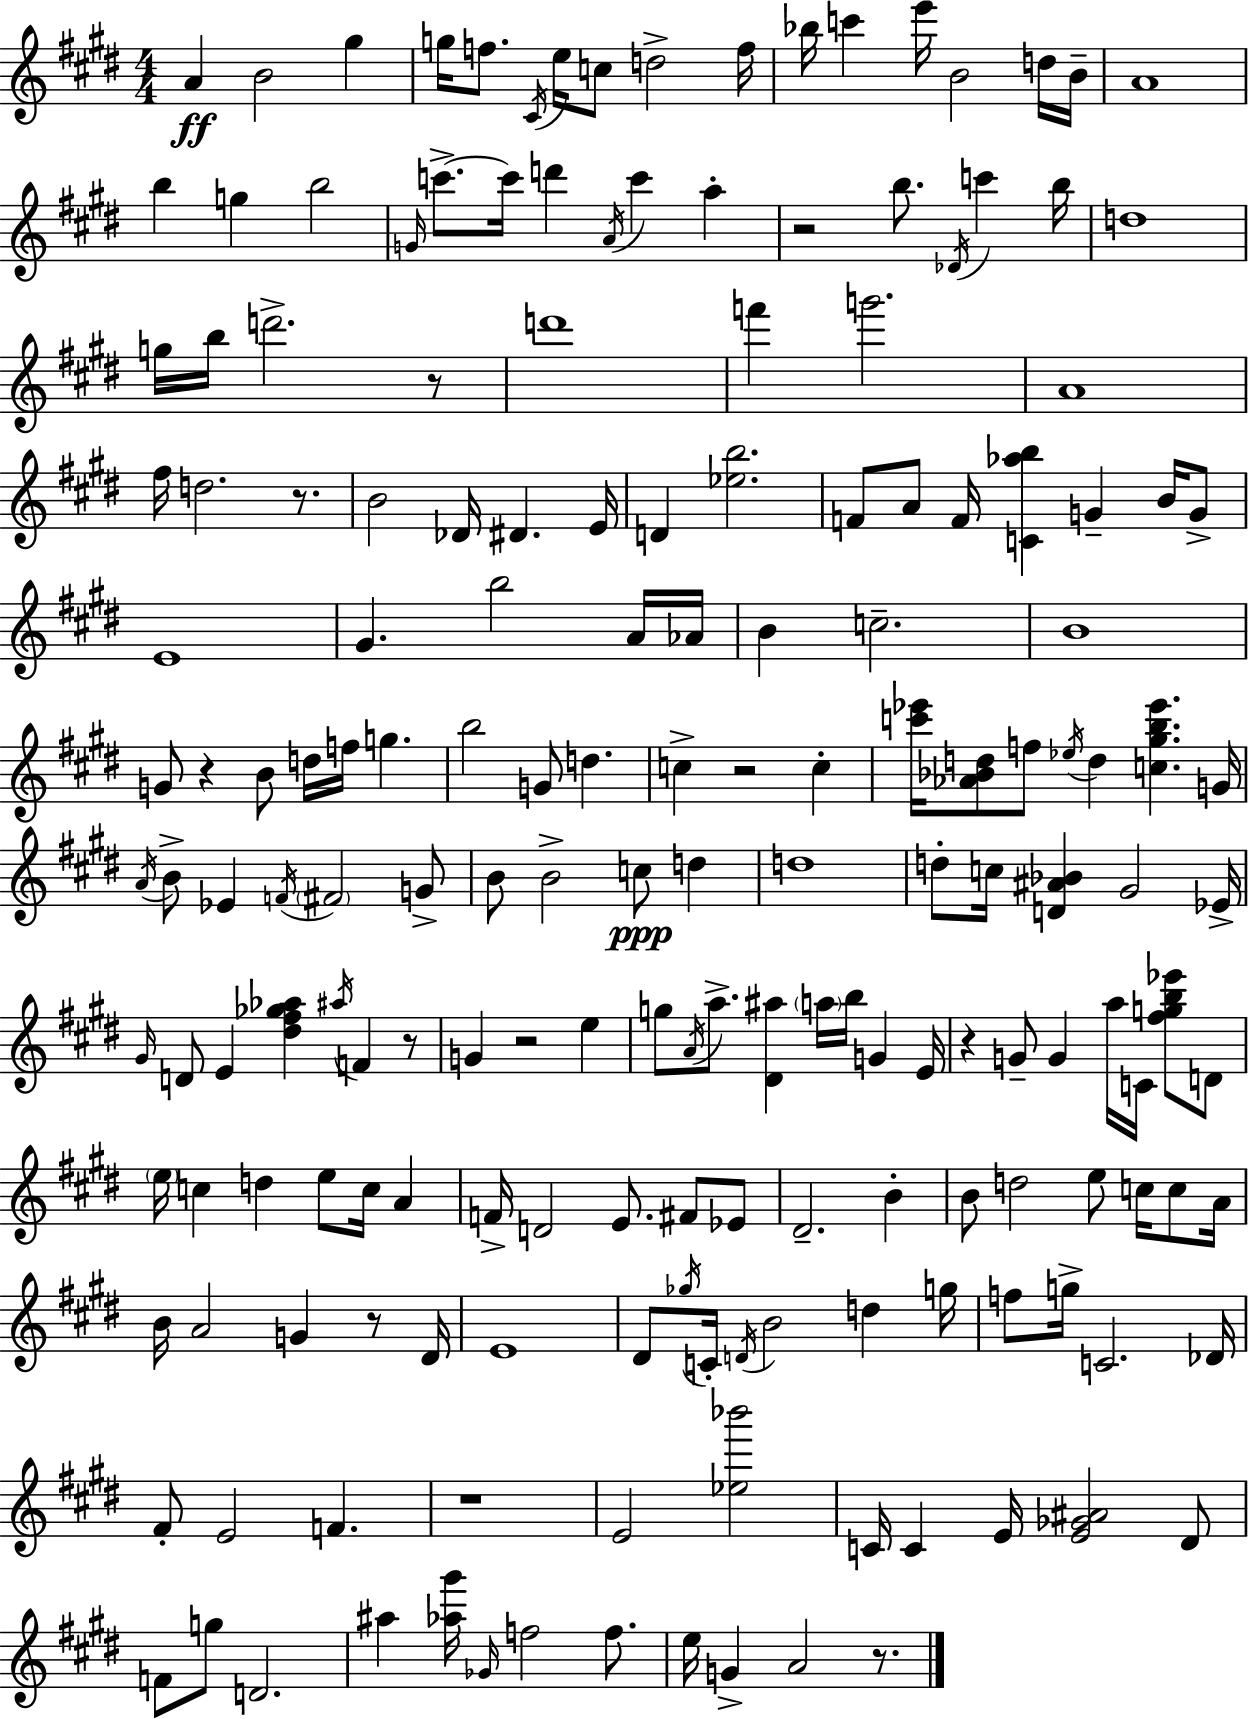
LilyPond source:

{
  \clef treble
  \numericTimeSignature
  \time 4/4
  \key e \major
  a'4\ff b'2 gis''4 | g''16 f''8. \acciaccatura { cis'16 } e''16 c''8 d''2-> f''16 | bes''16 c'''4 e'''16 b'2 d''16 b'16-- | a'1 | \break b''4 g''4 b''2 | \grace { g'16 } c'''8.->~ c'''16 d'''4 \acciaccatura { a'16 } c'''4 a''4-. | r2 b''8. \acciaccatura { des'16 } c'''4 b''16 | d''1 | \break g''16 b''16 d'''2.-> r8 | d'''1 | f'''4 g'''2. | a'1 | \break fis''16 d''2. r8. | b'2 des'16 dis'4. e'16 | d'4 <ees'' b''>2. | f'8 a'8 f'16 <c' aes'' b''>4 g'4-- b'16 g'8-> | \break e'1 | gis'4. b''2 a'16 aes'16 | b'4 c''2.-- | b'1 | \break g'8 r4 b'8 d''16 f''16 g''4. | b''2 g'8 d''4. | c''4-> r2 c''4-. | <c''' ees'''>16 <aes' bes' d''>8 f''8 \acciaccatura { ees''16 } d''4 <c'' gis'' b'' ees'''>4. g'16 | \break \acciaccatura { a'16 } b'8-> ees'4 \acciaccatura { f'16 } \parenthesize fis'2 g'8-> | b'8 b'2-> c''8\ppp d''4 | d''1 | d''8-. c''16 <d' ais' bes'>4 gis'2 ees'16-> | \break \grace { gis'16 } d'8 e'4 <dis'' fis'' ges'' aes''>4 \acciaccatura { ais''16 } f'4 r8 | g'4 r2 e''4 | g''8 \acciaccatura { a'16 } a''8.-> <dis' ais''>4 \parenthesize a''16 b''16 g'4 e'16 | r4 g'8-- g'4 a''16 c'16 <fis'' g'' b'' ees'''>8 d'8 | \break \parenthesize e''16 c''4 d''4 e''8 c''16 a'4 | f'16-> d'2 e'8. fis'8 ees'8 | dis'2.-- b'4-. | b'8 d''2 e''8 c''16 c''8 a'16 | \break b'16 a'2 g'4 r8 dis'16 | e'1 | dis'8 \acciaccatura { ges''16 } c'16-. \acciaccatura { d'16 } b'2 d''4 g''16 | f''8 g''16-> c'2. des'16 | \break fis'8-. e'2 f'4. | r1 | e'2 <ees'' bes'''>2 | c'16 c'4 e'16 <e' ges' ais'>2 dis'8 | \break f'8 g''8 d'2. | ais''4 <aes'' gis'''>16 \grace { ges'16 } f''2 f''8. | e''16 g'4-> a'2 r8. | \bar "|."
}